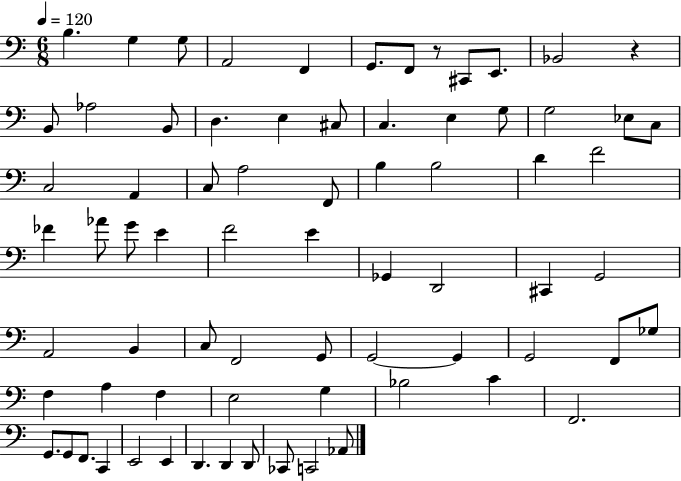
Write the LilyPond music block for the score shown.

{
  \clef bass
  \numericTimeSignature
  \time 6/8
  \key c \major
  \tempo 4 = 120
  b4. g4 g8 | a,2 f,4 | g,8. f,8 r8 cis,8 e,8. | bes,2 r4 | \break b,8 aes2 b,8 | d4. e4 cis8 | c4. e4 g8 | g2 ees8 c8 | \break c2 a,4 | c8 a2 f,8 | b4 b2 | d'4 f'2 | \break fes'4 aes'8 g'8 e'4 | f'2 e'4 | ges,4 d,2 | cis,4 g,2 | \break a,2 b,4 | c8 f,2 g,8 | g,2~ g,4 | g,2 f,8 ges8 | \break f4 a4 f4 | e2 g4 | bes2 c'4 | f,2. | \break g,8. g,8 f,8. c,4 | e,2 e,4 | d,4. d,4 d,8 | ces,8 c,2 aes,8 | \break \bar "|."
}